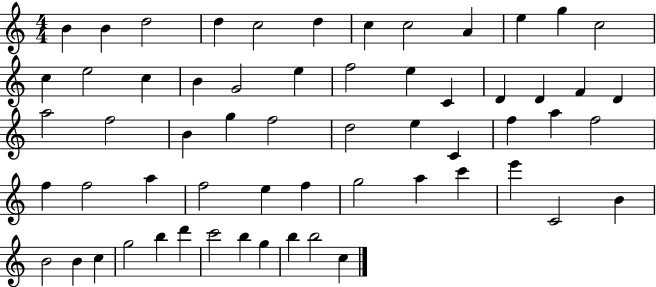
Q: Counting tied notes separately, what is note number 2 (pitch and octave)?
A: B4